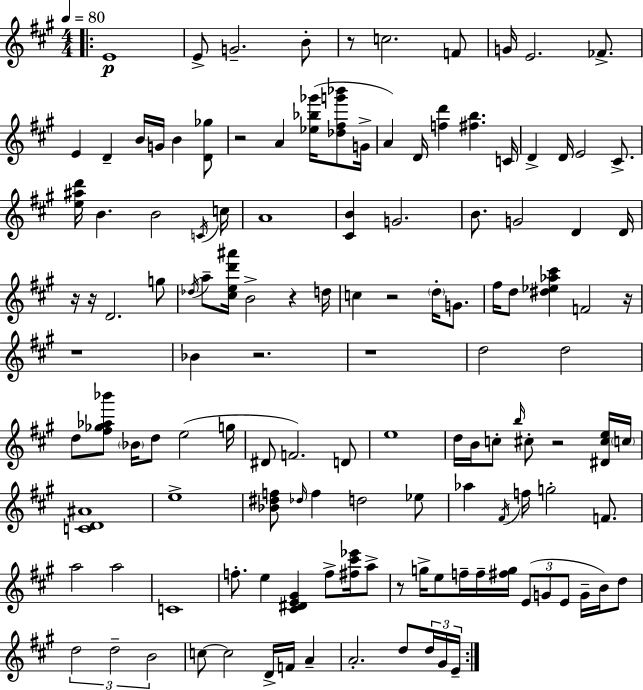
{
  \clef treble
  \numericTimeSignature
  \time 4/4
  \key a \major
  \tempo 4 = 80
  \repeat volta 2 { \bar ".|:" e'1\p | e'8-> g'2.-- b'8-. | r8 c''2. f'8 | g'16 e'2. fes'8.-> | \break e'4 d'4-- b'16 g'16 b'4 <d' ges''>8 | r2 a'4 <ees'' bes'' ges'''>16( <des'' fis'' g''' bes'''>8 g'16-> | a'4) d'16 <f'' d'''>4 <fis'' b''>4. c'16 | d'4-> d'16 e'2 cis'8.-> | \break <e'' ais'' d'''>16 b'4. b'2 \acciaccatura { c'16 } c''16 | a'1 | <cis' b'>4 g'2. | b'8. g'2 d'4 d'16 | \break r16 r16 d'2. g''8 | \acciaccatura { des''16 } a''8-- <cis'' e'' d''' ais'''>16 b'2-> r4 d''16 | c''4 r2 \parenthesize d''16-. g'8. | fis''16 d''8 <dis'' ees'' aes'' cis'''>4 f'2 r16 | \break r1 | bes'4 r2. | r1 | d''2 d''2 | \break d''8 <fis'' ges'' aes'' bes'''>8 \parenthesize bes'16 d''8 e''2( g''16 | dis'8 f'2.) d'8 | e''1 | d''16 b'16 c''8-. \grace { b''16 } cis''8-. r2 <dis' cis'' e''>16 \parenthesize c''16 | \break <c' d' ais'>1 | e''1-> | <bes' dis'' f''>8 \grace { des''16 } f''4 d''2 ees''8 | aes''4 \acciaccatura { fis'16 } f''16 g''2-. f'8. | \break a''2 a''2 | c'1 | f''8.-. e''4 <cis' dis' e' gis'>4 f''8-> <fis'' cis''' ees'''>16 a''8-> | r8 g''16-> e''8 f''16-- f''16-- <fis'' g''>16 \tuplet 3/2 { e'8( g'8 e'8 } g'16-- b'16) d''8 | \break \tuplet 3/2 { d''2 d''2-- b'2 } | c''8~ c''2 d'16-> f'16 a'4-- | a'2.-. d''8 \tuplet 3/2 { d''16 gis'16 e'16-- } | }
}